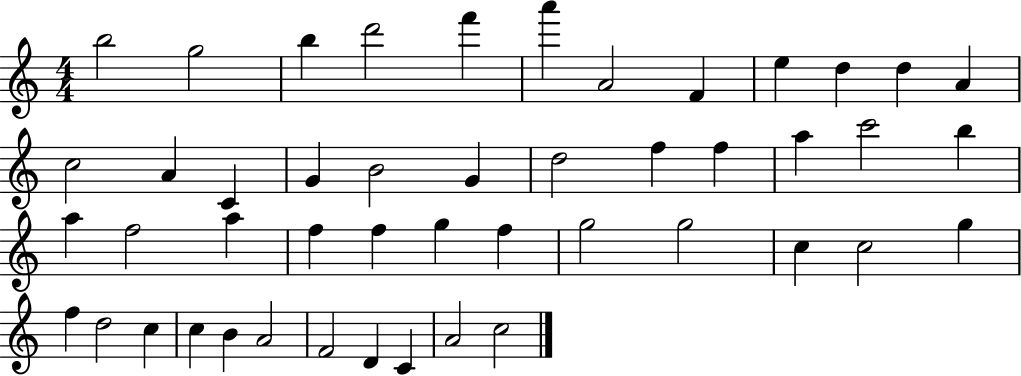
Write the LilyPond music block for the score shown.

{
  \clef treble
  \numericTimeSignature
  \time 4/4
  \key c \major
  b''2 g''2 | b''4 d'''2 f'''4 | a'''4 a'2 f'4 | e''4 d''4 d''4 a'4 | \break c''2 a'4 c'4 | g'4 b'2 g'4 | d''2 f''4 f''4 | a''4 c'''2 b''4 | \break a''4 f''2 a''4 | f''4 f''4 g''4 f''4 | g''2 g''2 | c''4 c''2 g''4 | \break f''4 d''2 c''4 | c''4 b'4 a'2 | f'2 d'4 c'4 | a'2 c''2 | \break \bar "|."
}